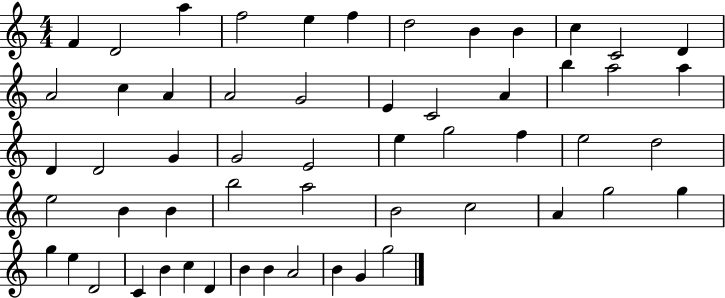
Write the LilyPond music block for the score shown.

{
  \clef treble
  \numericTimeSignature
  \time 4/4
  \key c \major
  f'4 d'2 a''4 | f''2 e''4 f''4 | d''2 b'4 b'4 | c''4 c'2 d'4 | \break a'2 c''4 a'4 | a'2 g'2 | e'4 c'2 a'4 | b''4 a''2 a''4 | \break d'4 d'2 g'4 | g'2 e'2 | e''4 g''2 f''4 | e''2 d''2 | \break e''2 b'4 b'4 | b''2 a''2 | b'2 c''2 | a'4 g''2 g''4 | \break g''4 e''4 d'2 | c'4 b'4 c''4 d'4 | b'4 b'4 a'2 | b'4 g'4 g''2 | \break \bar "|."
}